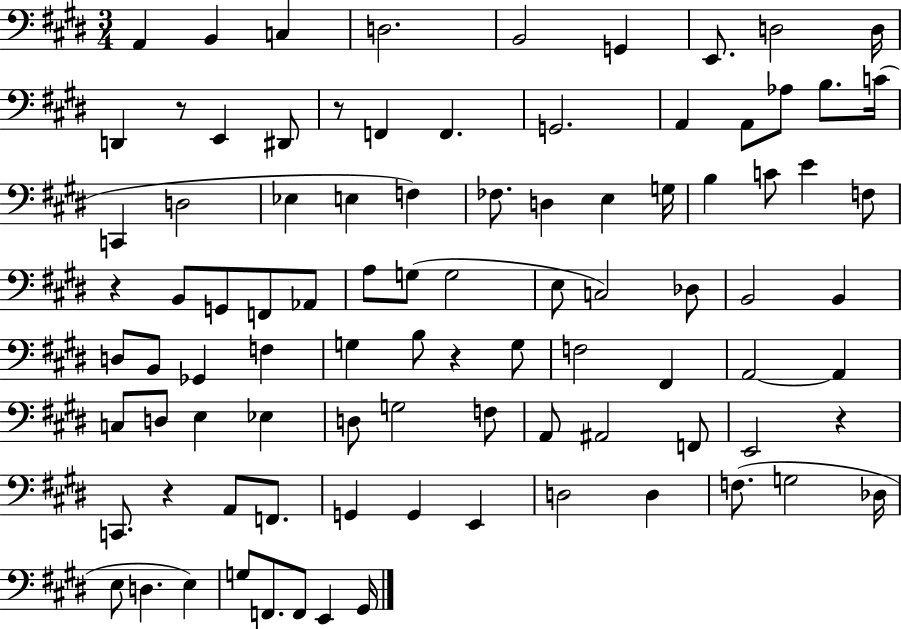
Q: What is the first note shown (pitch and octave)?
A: A2